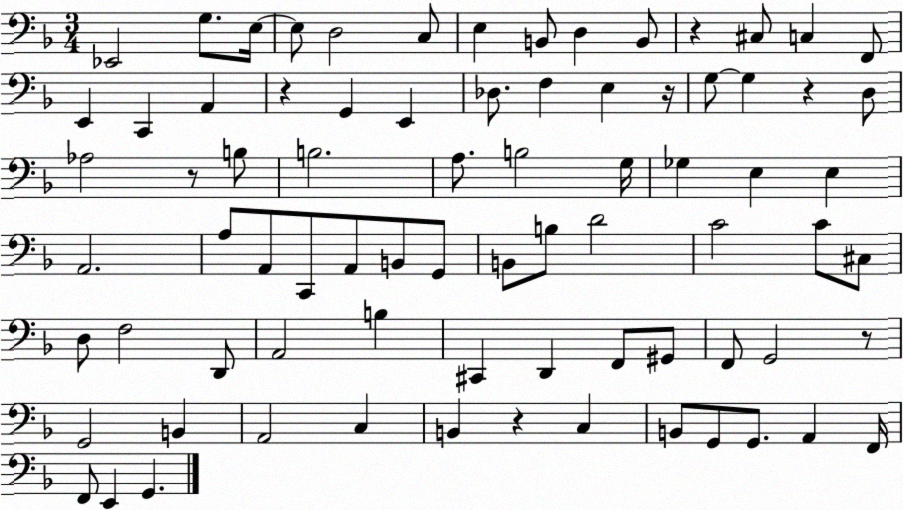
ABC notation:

X:1
T:
M:3/4
L:1/8
K:F clef=bass
_E,,4 G,3/2 =E,/2- | E, D,4 C, | E,2 =B,, D,2 =B,, | z2 ^C, =C,2 F,, |
E,,2 C,,2 A,,2 | z2 G,,2 E,,2 | _D,3/2 F,2 E,2 z/2 | G,- G,2 z2 D, |
_A,4 z =B, | =B,6 | A,3/2 =B,4 G,/2 | _G,2 E,2 E,2 |
A,,6 | A, A,, C,, A,, =B,, G,, | =B,, =B, D4 | C4 C ^C, |
D, F,4 D,, | A,,4 =B,2 | ^C,,2 D,,2 F,, ^G,, | F,, G,,4 z |
G,,4 =B,,2 | A,,4 C,2 | =B,,2 z2 C,2 | =B,, G,, G,,3/2 A,,2 F,,/2 |
F,, E,,2 G,,3 |]